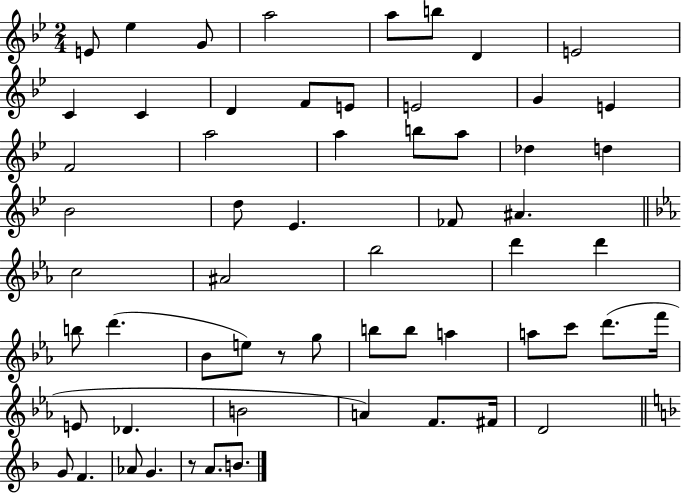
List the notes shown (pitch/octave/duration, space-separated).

E4/e Eb5/q G4/e A5/h A5/e B5/e D4/q E4/h C4/q C4/q D4/q F4/e E4/e E4/h G4/q E4/q F4/h A5/h A5/q B5/e A5/e Db5/q D5/q Bb4/h D5/e Eb4/q. Fb4/e A#4/q. C5/h A#4/h Bb5/h D6/q D6/q B5/e D6/q. Bb4/e E5/e R/e G5/e B5/e B5/e A5/q A5/e C6/e D6/e. F6/s E4/e Db4/q. B4/h A4/q F4/e. F#4/s D4/h G4/e F4/q. Ab4/e G4/q. R/e A4/e. B4/e.